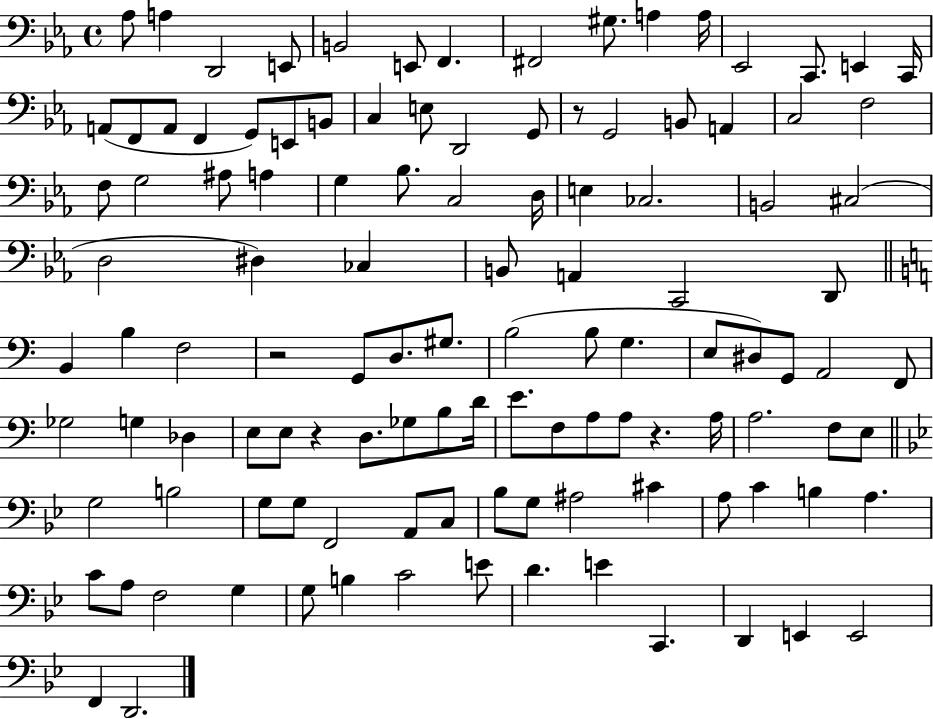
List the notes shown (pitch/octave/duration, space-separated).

Ab3/e A3/q D2/h E2/e B2/h E2/e F2/q. F#2/h G#3/e. A3/q A3/s Eb2/h C2/e. E2/q C2/s A2/e F2/e A2/e F2/q G2/e E2/e B2/e C3/q E3/e D2/h G2/e R/e G2/h B2/e A2/q C3/h F3/h F3/e G3/h A#3/e A3/q G3/q Bb3/e. C3/h D3/s E3/q Cb3/h. B2/h C#3/h D3/h D#3/q Cb3/q B2/e A2/q C2/h D2/e B2/q B3/q F3/h R/h G2/e D3/e. G#3/e. B3/h B3/e G3/q. E3/e D#3/e G2/e A2/h F2/e Gb3/h G3/q Db3/q E3/e E3/e R/q D3/e. Gb3/e B3/e D4/s E4/e. F3/e A3/e A3/e R/q. A3/s A3/h. F3/e E3/e G3/h B3/h G3/e G3/e F2/h A2/e C3/e Bb3/e G3/e A#3/h C#4/q A3/e C4/q B3/q A3/q. C4/e A3/e F3/h G3/q G3/e B3/q C4/h E4/e D4/q. E4/q C2/q. D2/q E2/q E2/h F2/q D2/h.